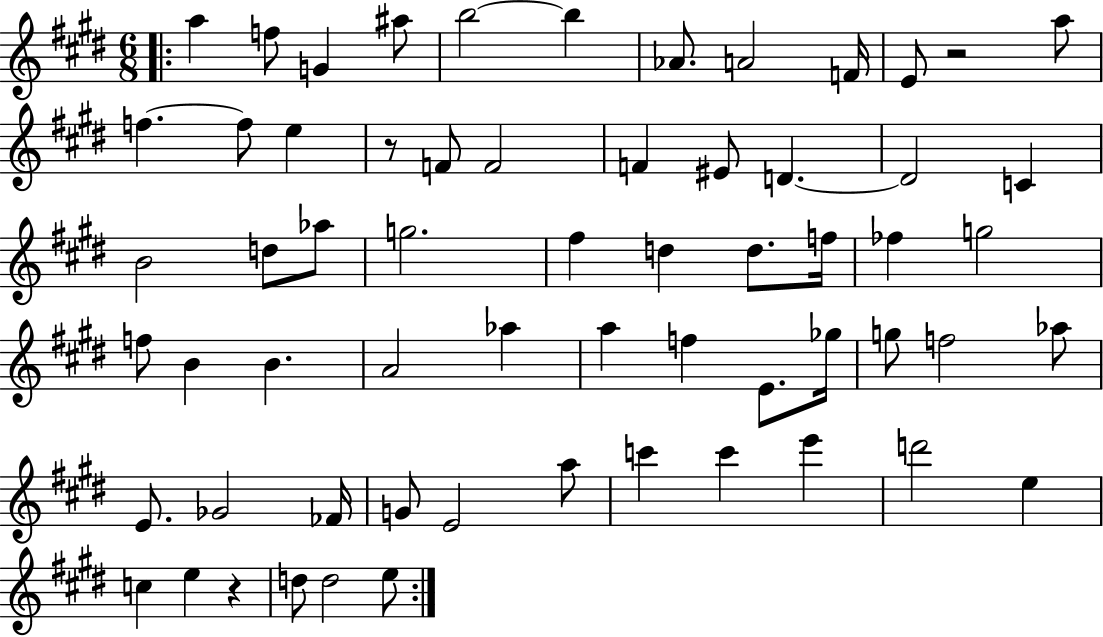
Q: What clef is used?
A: treble